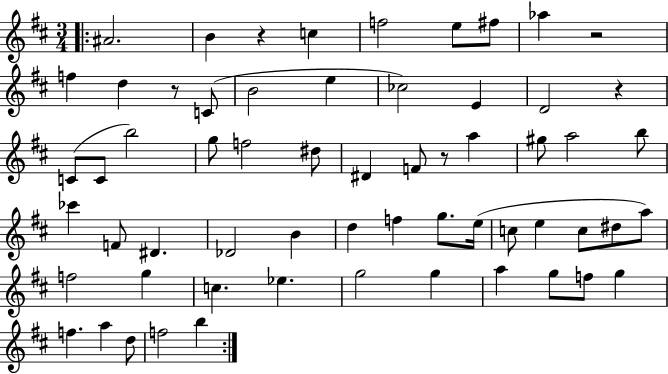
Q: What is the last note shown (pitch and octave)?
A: B5